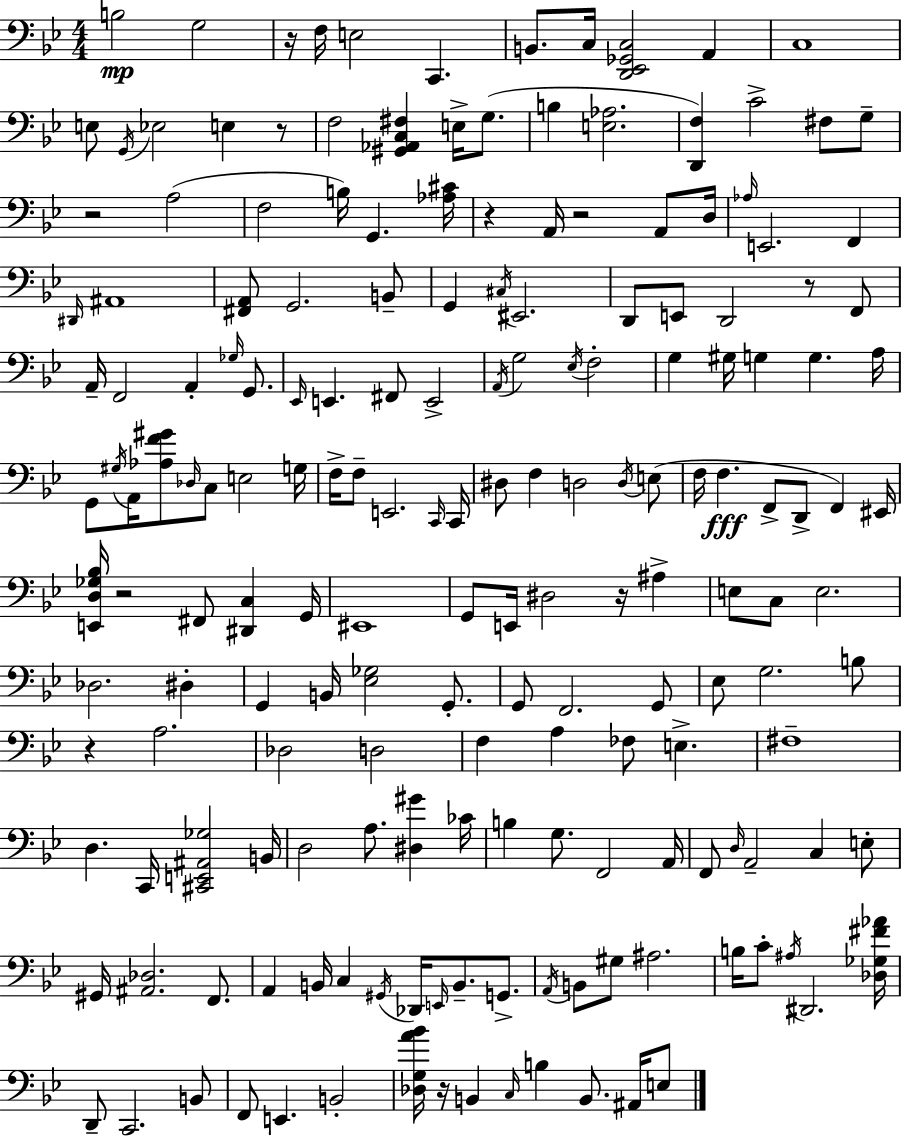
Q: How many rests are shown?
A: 10